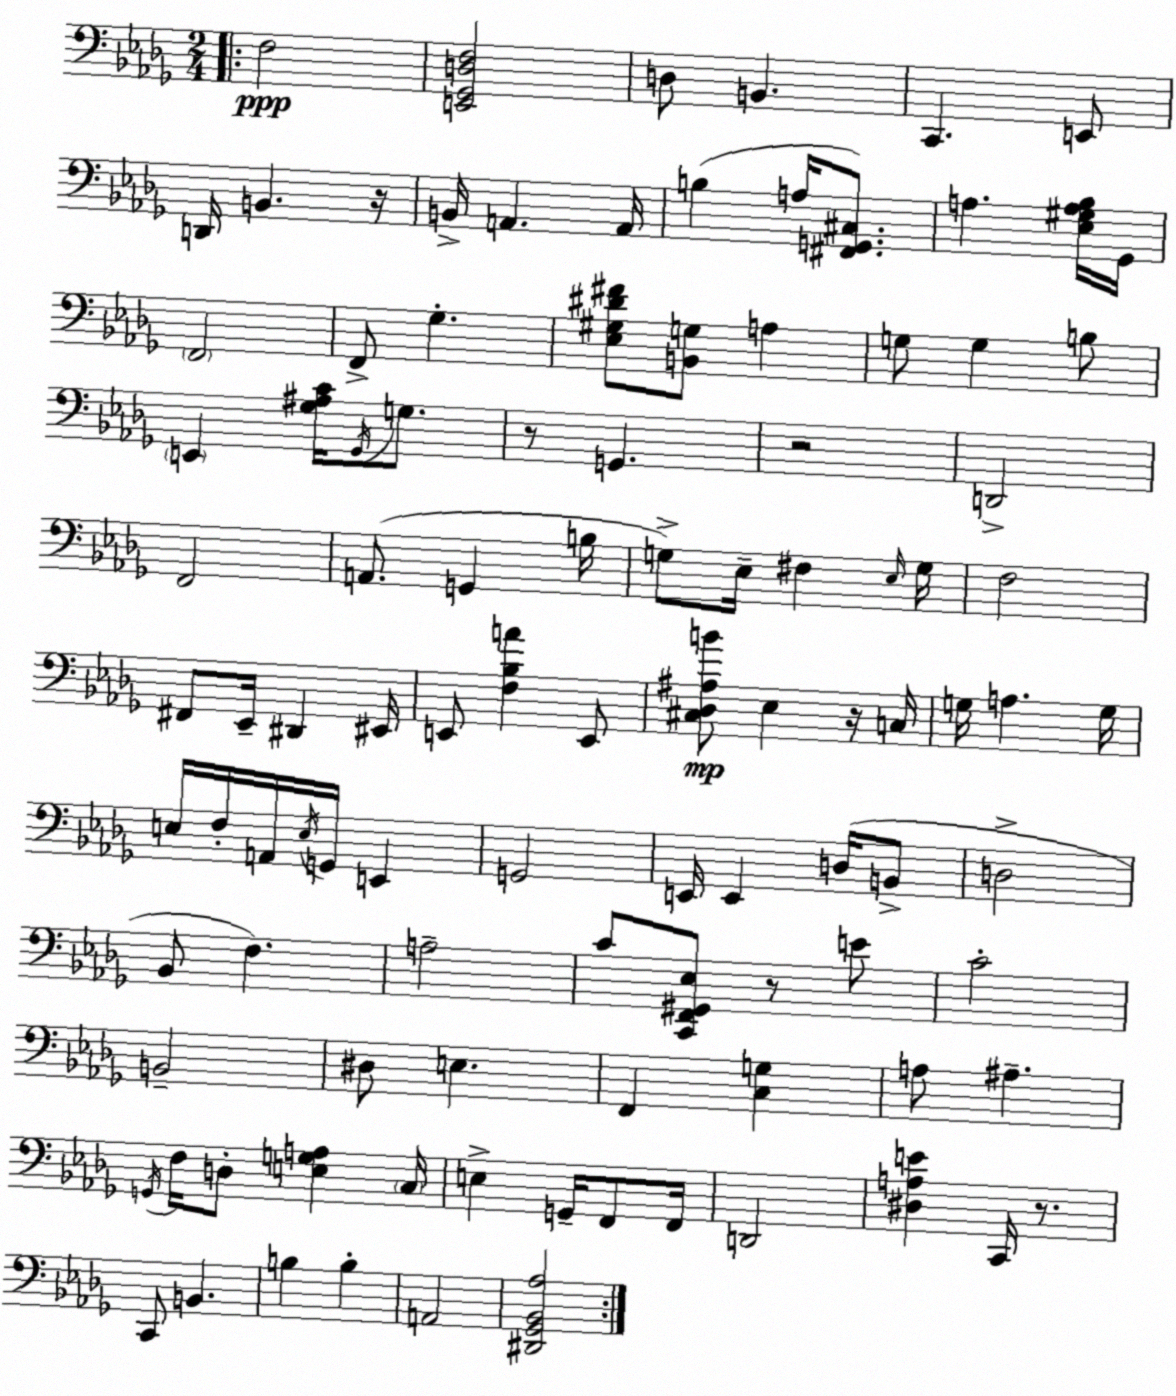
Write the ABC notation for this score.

X:1
T:
M:2/4
L:1/8
K:Bbm clef=bass
|: !ppp!F,4 | [=E,,G,,=D,F,]4 | =D, =B,,3 | C,,3 =E,, |
=D,,/2 =B,,3 z/2 | !accent!=B,,/2 =A,,3 =A,,/2 | (=B,2 =A,/2 [^F,,=G,,^C,]3/2) | =A,3 [E,^G,=A,B,]/2 _G,,/2 |
F,,4 | !accent!F,, .G,3 | [E,^G,^D^F] [=B,,=G,] =A,2 | =G, =G,2 =B, |
=E,,2 [G,^A,C]/2 {/G,,/2} =G,3/2 | z =G,,3 | z4 | !accent!=D,,4 |
F,,4 | (=A,,3/2 =G,,2 =B,/2 | !accent!=G,) !tenuto!E,/2 ^F,2 {E,/2} =G,/2 | F,4 |
^F,, !tenuto!E,,/2 ^D,,2 ^E,,/2 | =E,, [F,B,=A]2 =E,, | !mp![^C,D,^A,=B] E,2 z/2 =C,/2 | =G,/2 =A,3 =G,/2 |
=E,/2 .F,/2 =A,,/2 {/=E,/2} =G,,/2 =E,,2 | =G,,4 | =E,,/2 =E,,2 (=D,/2 !accent!=B,, | !accent!=D,4 |
B,, F,3) | !tenuto!=A,4 | C [C,,F,,^G,,E,] z =E | .C4 |
!tenuto!=B,,4 | ^D, =E,3 | F,,2 [C,=G,]2 | =A, !tenuto!^A,3 |
{/=G,,/2} F,/2 .=D, [=E,=G,=A,]2 C,/2 | !accent!=E,2 !tenuto!=G,,/2 F,, F,,/2 | =D,,4 | [^D,=A,=E]2 C,,/2 z3/2 |
C,, =B,,3 | =B,2 .=B,2 | =A,,4 | [^D,,G,,B,,A,]4 :|